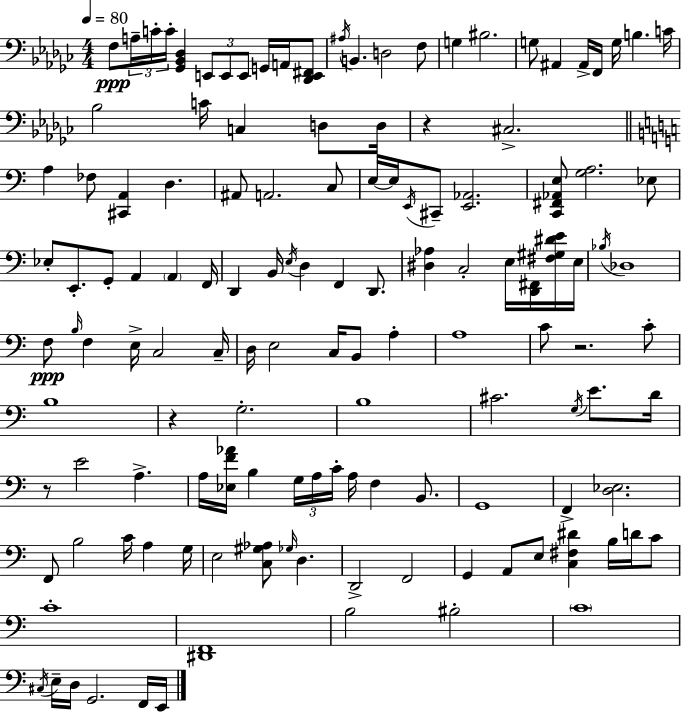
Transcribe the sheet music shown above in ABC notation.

X:1
T:
M:4/4
L:1/8
Q:1/4=80
K:Ebm clef=bass
!ppp!F, (3!tenuto!=A,/2 .=C/2 .=C/2 [G,,B,,D,]2 (3=E,, =E,, =E,, =G,,/2 =A,,/2 [D,,=E,,^F,,] | {/^A,/2} =B,,3 =D,4 F, | =G,2 ^B,6 | =G, ^A,,2 !accent!^A,,/2 F,,/2 =G,/2 =B,3 =C/2 |
B,4 =C/2 =C,2 =D, =D,/2 | z2 !accent!^C,6 ||
K:Am clef=bass
A,2 _F, [^C,,A,,]2 D,3 | ^A,, =A,,6 C, | E,/2- E,/2 {/E,,/2} !tenuto!^C,, [E,,_A,,]6 | [C,,^F,,_A,,E,] [G,=A,]6 _E, |
._E, .=E,,3/2 .G,, A,,2 A,,2 F,,/2 | D,,2 B,,/2 {/E,/2} D,2 F,,2 D,,3/2 | [^D,_A,]2 .C,4 E,/2 [=D,,^F,,]/2 [^F,^G,^DE]/2 E,/2 | {/_B,/2} _D,8 |
!ppp!F, {B,/2} F,2 !accent!E,/2 C,4 !tenuto!C,/2 | D,/2 E,4 C,/2 B,, .A,2 | A,8 | C z6 .C |
B,8 | z2 .G,6 | B,8 | ^C6 {/G,/2} E3/2 D/2 |
z E4 !accent!A,3 | A,/2 [_E,F_A]/2 B,2 (3G,/2 =A,/2 .C/2 =A,/2 F,2 B,,3/2 | G,,8 | !accent!F,,2 [D,_E,]6 |
F,, B,4 C/2 A,2 G,/2 | E,4 [C,^G,_A,] {_G,/2} D,3 | !accent!D,,4 F,,4 | G,,2 A,, E, [C,^F,^D]2 B,/2 =D/2 C |
.C8 | [^D,,F,,]8 | B,4 .^B,4 | C8 |
{/^C,/2} !tenuto!E,/2 D,/2 G,,6 F,,/2 E,,/2 |]